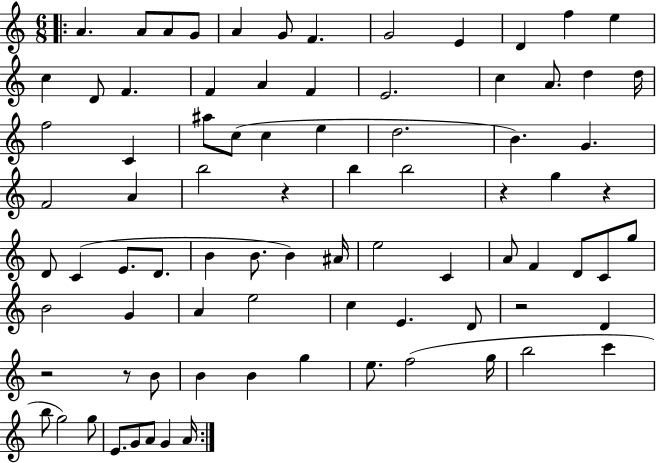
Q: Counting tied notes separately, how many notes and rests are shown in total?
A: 84